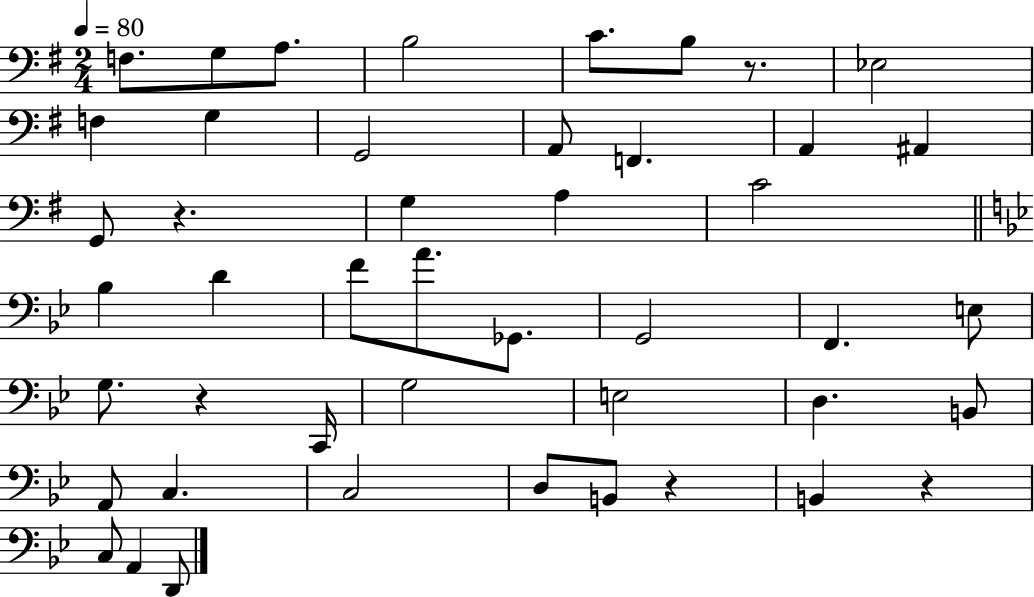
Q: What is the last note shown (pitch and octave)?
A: D2